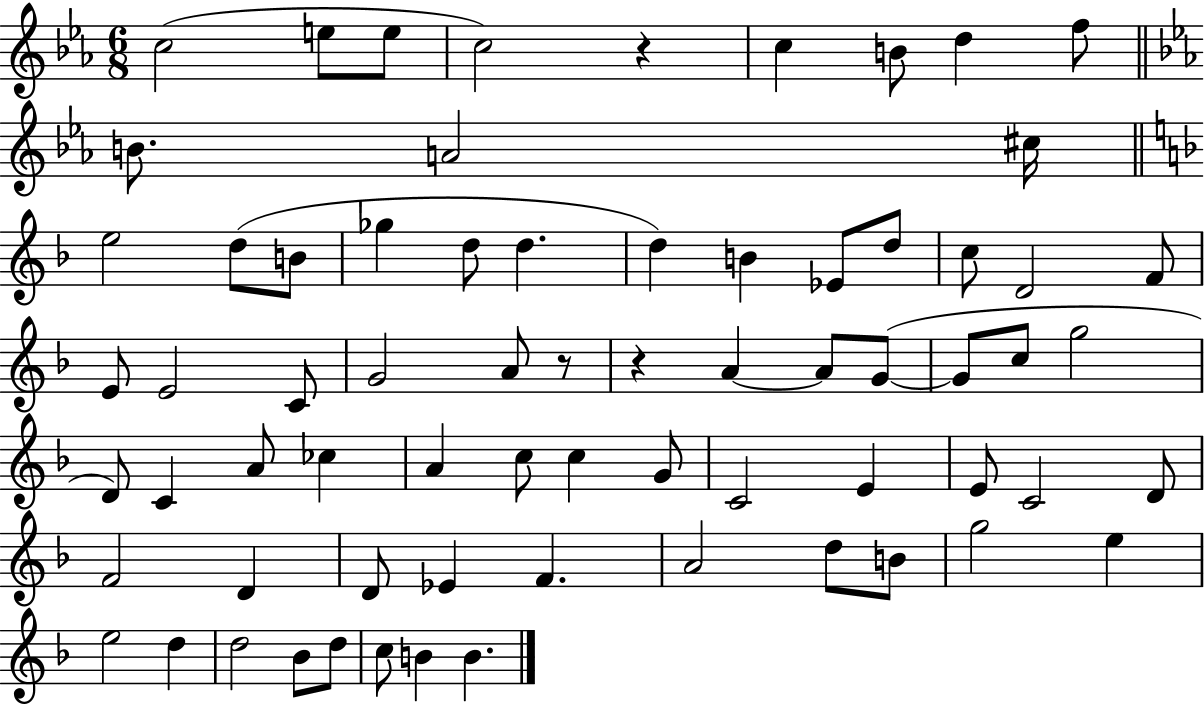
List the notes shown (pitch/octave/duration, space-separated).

C5/h E5/e E5/e C5/h R/q C5/q B4/e D5/q F5/e B4/e. A4/h C#5/s E5/h D5/e B4/e Gb5/q D5/e D5/q. D5/q B4/q Eb4/e D5/e C5/e D4/h F4/e E4/e E4/h C4/e G4/h A4/e R/e R/q A4/q A4/e G4/e G4/e C5/e G5/h D4/e C4/q A4/e Cb5/q A4/q C5/e C5/q G4/e C4/h E4/q E4/e C4/h D4/e F4/h D4/q D4/e Eb4/q F4/q. A4/h D5/e B4/e G5/h E5/q E5/h D5/q D5/h Bb4/e D5/e C5/e B4/q B4/q.